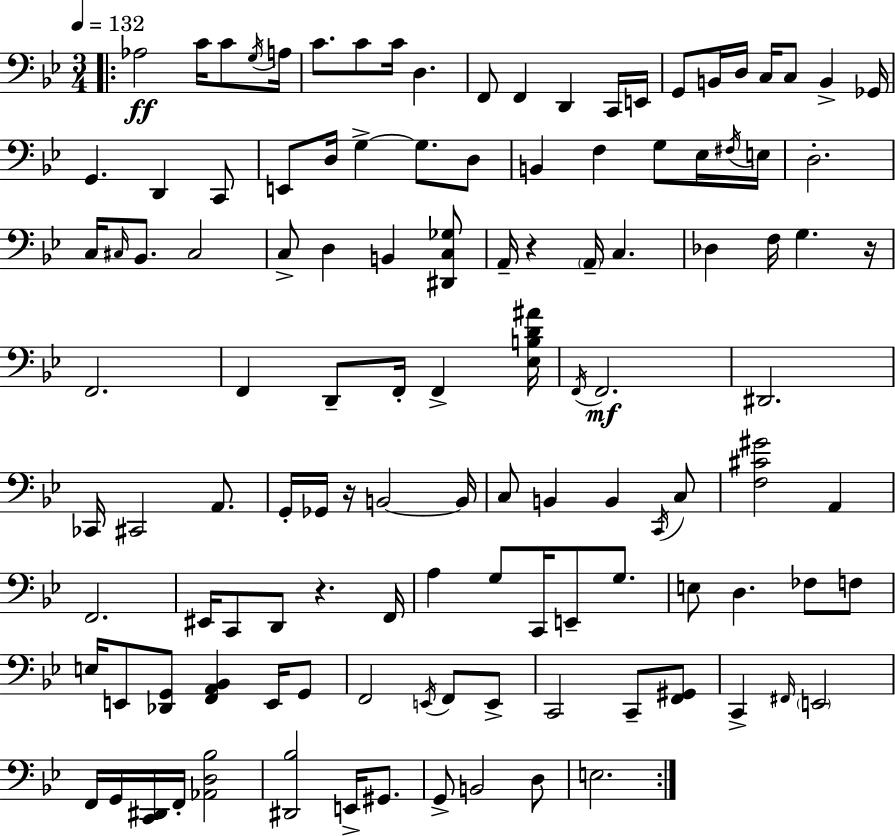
{
  \clef bass
  \numericTimeSignature
  \time 3/4
  \key g \minor
  \tempo 4 = 132
  \repeat volta 2 { \bar ".|:" aes2\ff c'16 c'8 \acciaccatura { g16 } a16 | c'8. c'8 c'16 d4. | f,8 f,4 d,4 c,16 e,16 | g,8 b,16 d16 c16 c8 b,4-> ges,16 | \break g,4. d,4 c,8 | e,8 d16 g4->~ g8. d8 | b,4 f4 g8 ees16 \acciaccatura { fis16 } e16 | d2.-. | \break c16 \grace { cis16 } bes,8. cis2 | c8-> d4 b,4 <dis, c ges>8 | a,16-- r4 \parenthesize a,16-- c4. | des4 f16 g4. r16 | \break f,2. | f,4 d,8-- f,16-. f,4-> <ees b d' ais'>16 | \acciaccatura { f,16 } f,2.\mf | dis,2. | \break ces,16 cis,2 a,8. | g,16-. ges,16 r16 b,2~ b,16 | c8 b,4 b,4 \acciaccatura { c,16 } c8 | <f cis' gis'>2 a,4 | \break f,2. | eis,16 c,8 d,8 r4. f,16 | a4 g8 c,16 e,8-- g8. | e8 d4. fes8 f8 | \break e16 e,8 <des, g,>8 <f, a, bes,>4 e,16 g,8 | f,2 \acciaccatura { e,16 } f,8 e,8-> | c,2 c,8-- <f, gis,>8 | c,4-> \grace { fis,16 } \parenthesize e,2 | \break f,16 g,16 <c, dis,>16 f,16-. <aes, d bes>2 | <dis, bes>2 e,16-> gis,8. | g,8-> b,2 d8 | e2. | \break }
}